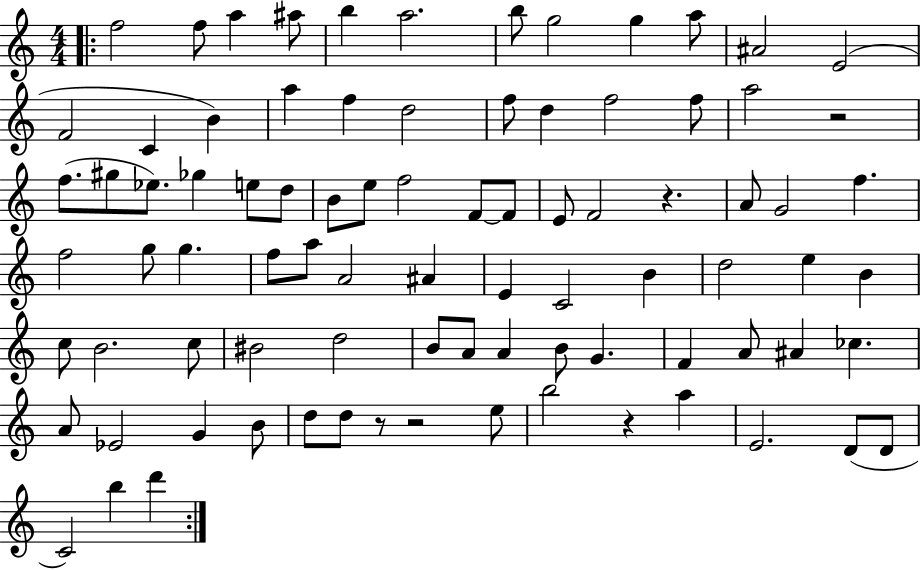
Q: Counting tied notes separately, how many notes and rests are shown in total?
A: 86